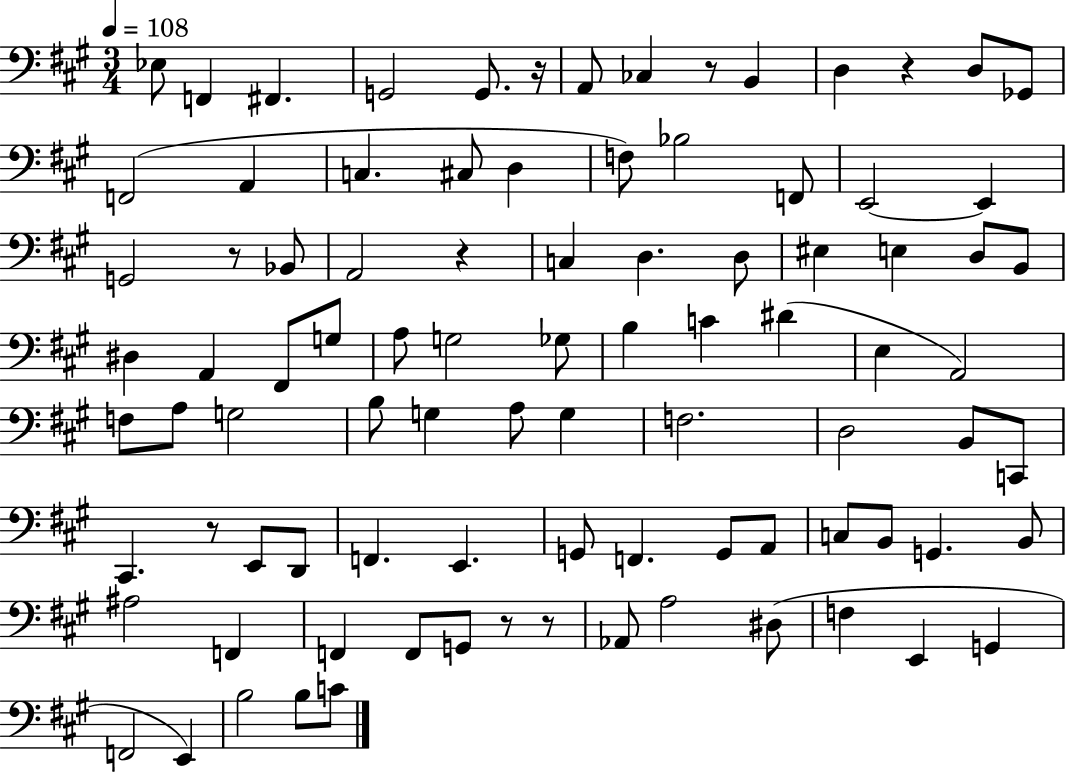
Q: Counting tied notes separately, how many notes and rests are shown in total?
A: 91